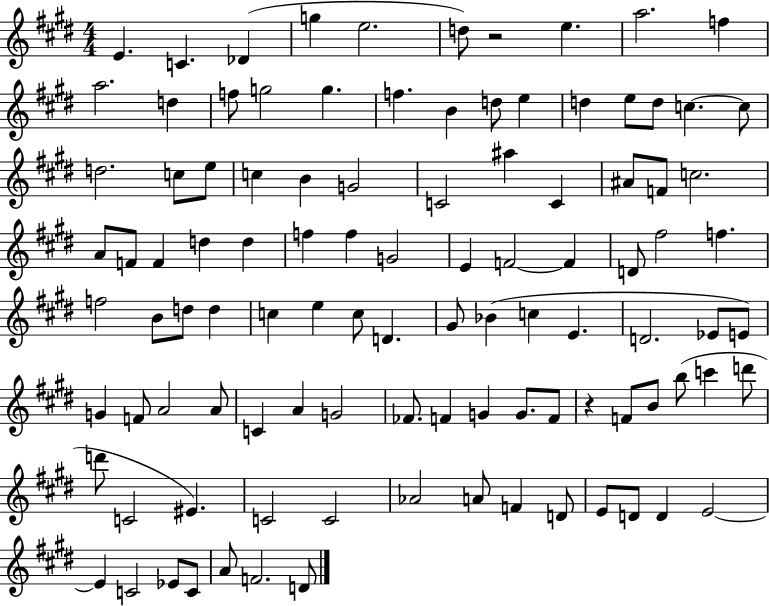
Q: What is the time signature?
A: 4/4